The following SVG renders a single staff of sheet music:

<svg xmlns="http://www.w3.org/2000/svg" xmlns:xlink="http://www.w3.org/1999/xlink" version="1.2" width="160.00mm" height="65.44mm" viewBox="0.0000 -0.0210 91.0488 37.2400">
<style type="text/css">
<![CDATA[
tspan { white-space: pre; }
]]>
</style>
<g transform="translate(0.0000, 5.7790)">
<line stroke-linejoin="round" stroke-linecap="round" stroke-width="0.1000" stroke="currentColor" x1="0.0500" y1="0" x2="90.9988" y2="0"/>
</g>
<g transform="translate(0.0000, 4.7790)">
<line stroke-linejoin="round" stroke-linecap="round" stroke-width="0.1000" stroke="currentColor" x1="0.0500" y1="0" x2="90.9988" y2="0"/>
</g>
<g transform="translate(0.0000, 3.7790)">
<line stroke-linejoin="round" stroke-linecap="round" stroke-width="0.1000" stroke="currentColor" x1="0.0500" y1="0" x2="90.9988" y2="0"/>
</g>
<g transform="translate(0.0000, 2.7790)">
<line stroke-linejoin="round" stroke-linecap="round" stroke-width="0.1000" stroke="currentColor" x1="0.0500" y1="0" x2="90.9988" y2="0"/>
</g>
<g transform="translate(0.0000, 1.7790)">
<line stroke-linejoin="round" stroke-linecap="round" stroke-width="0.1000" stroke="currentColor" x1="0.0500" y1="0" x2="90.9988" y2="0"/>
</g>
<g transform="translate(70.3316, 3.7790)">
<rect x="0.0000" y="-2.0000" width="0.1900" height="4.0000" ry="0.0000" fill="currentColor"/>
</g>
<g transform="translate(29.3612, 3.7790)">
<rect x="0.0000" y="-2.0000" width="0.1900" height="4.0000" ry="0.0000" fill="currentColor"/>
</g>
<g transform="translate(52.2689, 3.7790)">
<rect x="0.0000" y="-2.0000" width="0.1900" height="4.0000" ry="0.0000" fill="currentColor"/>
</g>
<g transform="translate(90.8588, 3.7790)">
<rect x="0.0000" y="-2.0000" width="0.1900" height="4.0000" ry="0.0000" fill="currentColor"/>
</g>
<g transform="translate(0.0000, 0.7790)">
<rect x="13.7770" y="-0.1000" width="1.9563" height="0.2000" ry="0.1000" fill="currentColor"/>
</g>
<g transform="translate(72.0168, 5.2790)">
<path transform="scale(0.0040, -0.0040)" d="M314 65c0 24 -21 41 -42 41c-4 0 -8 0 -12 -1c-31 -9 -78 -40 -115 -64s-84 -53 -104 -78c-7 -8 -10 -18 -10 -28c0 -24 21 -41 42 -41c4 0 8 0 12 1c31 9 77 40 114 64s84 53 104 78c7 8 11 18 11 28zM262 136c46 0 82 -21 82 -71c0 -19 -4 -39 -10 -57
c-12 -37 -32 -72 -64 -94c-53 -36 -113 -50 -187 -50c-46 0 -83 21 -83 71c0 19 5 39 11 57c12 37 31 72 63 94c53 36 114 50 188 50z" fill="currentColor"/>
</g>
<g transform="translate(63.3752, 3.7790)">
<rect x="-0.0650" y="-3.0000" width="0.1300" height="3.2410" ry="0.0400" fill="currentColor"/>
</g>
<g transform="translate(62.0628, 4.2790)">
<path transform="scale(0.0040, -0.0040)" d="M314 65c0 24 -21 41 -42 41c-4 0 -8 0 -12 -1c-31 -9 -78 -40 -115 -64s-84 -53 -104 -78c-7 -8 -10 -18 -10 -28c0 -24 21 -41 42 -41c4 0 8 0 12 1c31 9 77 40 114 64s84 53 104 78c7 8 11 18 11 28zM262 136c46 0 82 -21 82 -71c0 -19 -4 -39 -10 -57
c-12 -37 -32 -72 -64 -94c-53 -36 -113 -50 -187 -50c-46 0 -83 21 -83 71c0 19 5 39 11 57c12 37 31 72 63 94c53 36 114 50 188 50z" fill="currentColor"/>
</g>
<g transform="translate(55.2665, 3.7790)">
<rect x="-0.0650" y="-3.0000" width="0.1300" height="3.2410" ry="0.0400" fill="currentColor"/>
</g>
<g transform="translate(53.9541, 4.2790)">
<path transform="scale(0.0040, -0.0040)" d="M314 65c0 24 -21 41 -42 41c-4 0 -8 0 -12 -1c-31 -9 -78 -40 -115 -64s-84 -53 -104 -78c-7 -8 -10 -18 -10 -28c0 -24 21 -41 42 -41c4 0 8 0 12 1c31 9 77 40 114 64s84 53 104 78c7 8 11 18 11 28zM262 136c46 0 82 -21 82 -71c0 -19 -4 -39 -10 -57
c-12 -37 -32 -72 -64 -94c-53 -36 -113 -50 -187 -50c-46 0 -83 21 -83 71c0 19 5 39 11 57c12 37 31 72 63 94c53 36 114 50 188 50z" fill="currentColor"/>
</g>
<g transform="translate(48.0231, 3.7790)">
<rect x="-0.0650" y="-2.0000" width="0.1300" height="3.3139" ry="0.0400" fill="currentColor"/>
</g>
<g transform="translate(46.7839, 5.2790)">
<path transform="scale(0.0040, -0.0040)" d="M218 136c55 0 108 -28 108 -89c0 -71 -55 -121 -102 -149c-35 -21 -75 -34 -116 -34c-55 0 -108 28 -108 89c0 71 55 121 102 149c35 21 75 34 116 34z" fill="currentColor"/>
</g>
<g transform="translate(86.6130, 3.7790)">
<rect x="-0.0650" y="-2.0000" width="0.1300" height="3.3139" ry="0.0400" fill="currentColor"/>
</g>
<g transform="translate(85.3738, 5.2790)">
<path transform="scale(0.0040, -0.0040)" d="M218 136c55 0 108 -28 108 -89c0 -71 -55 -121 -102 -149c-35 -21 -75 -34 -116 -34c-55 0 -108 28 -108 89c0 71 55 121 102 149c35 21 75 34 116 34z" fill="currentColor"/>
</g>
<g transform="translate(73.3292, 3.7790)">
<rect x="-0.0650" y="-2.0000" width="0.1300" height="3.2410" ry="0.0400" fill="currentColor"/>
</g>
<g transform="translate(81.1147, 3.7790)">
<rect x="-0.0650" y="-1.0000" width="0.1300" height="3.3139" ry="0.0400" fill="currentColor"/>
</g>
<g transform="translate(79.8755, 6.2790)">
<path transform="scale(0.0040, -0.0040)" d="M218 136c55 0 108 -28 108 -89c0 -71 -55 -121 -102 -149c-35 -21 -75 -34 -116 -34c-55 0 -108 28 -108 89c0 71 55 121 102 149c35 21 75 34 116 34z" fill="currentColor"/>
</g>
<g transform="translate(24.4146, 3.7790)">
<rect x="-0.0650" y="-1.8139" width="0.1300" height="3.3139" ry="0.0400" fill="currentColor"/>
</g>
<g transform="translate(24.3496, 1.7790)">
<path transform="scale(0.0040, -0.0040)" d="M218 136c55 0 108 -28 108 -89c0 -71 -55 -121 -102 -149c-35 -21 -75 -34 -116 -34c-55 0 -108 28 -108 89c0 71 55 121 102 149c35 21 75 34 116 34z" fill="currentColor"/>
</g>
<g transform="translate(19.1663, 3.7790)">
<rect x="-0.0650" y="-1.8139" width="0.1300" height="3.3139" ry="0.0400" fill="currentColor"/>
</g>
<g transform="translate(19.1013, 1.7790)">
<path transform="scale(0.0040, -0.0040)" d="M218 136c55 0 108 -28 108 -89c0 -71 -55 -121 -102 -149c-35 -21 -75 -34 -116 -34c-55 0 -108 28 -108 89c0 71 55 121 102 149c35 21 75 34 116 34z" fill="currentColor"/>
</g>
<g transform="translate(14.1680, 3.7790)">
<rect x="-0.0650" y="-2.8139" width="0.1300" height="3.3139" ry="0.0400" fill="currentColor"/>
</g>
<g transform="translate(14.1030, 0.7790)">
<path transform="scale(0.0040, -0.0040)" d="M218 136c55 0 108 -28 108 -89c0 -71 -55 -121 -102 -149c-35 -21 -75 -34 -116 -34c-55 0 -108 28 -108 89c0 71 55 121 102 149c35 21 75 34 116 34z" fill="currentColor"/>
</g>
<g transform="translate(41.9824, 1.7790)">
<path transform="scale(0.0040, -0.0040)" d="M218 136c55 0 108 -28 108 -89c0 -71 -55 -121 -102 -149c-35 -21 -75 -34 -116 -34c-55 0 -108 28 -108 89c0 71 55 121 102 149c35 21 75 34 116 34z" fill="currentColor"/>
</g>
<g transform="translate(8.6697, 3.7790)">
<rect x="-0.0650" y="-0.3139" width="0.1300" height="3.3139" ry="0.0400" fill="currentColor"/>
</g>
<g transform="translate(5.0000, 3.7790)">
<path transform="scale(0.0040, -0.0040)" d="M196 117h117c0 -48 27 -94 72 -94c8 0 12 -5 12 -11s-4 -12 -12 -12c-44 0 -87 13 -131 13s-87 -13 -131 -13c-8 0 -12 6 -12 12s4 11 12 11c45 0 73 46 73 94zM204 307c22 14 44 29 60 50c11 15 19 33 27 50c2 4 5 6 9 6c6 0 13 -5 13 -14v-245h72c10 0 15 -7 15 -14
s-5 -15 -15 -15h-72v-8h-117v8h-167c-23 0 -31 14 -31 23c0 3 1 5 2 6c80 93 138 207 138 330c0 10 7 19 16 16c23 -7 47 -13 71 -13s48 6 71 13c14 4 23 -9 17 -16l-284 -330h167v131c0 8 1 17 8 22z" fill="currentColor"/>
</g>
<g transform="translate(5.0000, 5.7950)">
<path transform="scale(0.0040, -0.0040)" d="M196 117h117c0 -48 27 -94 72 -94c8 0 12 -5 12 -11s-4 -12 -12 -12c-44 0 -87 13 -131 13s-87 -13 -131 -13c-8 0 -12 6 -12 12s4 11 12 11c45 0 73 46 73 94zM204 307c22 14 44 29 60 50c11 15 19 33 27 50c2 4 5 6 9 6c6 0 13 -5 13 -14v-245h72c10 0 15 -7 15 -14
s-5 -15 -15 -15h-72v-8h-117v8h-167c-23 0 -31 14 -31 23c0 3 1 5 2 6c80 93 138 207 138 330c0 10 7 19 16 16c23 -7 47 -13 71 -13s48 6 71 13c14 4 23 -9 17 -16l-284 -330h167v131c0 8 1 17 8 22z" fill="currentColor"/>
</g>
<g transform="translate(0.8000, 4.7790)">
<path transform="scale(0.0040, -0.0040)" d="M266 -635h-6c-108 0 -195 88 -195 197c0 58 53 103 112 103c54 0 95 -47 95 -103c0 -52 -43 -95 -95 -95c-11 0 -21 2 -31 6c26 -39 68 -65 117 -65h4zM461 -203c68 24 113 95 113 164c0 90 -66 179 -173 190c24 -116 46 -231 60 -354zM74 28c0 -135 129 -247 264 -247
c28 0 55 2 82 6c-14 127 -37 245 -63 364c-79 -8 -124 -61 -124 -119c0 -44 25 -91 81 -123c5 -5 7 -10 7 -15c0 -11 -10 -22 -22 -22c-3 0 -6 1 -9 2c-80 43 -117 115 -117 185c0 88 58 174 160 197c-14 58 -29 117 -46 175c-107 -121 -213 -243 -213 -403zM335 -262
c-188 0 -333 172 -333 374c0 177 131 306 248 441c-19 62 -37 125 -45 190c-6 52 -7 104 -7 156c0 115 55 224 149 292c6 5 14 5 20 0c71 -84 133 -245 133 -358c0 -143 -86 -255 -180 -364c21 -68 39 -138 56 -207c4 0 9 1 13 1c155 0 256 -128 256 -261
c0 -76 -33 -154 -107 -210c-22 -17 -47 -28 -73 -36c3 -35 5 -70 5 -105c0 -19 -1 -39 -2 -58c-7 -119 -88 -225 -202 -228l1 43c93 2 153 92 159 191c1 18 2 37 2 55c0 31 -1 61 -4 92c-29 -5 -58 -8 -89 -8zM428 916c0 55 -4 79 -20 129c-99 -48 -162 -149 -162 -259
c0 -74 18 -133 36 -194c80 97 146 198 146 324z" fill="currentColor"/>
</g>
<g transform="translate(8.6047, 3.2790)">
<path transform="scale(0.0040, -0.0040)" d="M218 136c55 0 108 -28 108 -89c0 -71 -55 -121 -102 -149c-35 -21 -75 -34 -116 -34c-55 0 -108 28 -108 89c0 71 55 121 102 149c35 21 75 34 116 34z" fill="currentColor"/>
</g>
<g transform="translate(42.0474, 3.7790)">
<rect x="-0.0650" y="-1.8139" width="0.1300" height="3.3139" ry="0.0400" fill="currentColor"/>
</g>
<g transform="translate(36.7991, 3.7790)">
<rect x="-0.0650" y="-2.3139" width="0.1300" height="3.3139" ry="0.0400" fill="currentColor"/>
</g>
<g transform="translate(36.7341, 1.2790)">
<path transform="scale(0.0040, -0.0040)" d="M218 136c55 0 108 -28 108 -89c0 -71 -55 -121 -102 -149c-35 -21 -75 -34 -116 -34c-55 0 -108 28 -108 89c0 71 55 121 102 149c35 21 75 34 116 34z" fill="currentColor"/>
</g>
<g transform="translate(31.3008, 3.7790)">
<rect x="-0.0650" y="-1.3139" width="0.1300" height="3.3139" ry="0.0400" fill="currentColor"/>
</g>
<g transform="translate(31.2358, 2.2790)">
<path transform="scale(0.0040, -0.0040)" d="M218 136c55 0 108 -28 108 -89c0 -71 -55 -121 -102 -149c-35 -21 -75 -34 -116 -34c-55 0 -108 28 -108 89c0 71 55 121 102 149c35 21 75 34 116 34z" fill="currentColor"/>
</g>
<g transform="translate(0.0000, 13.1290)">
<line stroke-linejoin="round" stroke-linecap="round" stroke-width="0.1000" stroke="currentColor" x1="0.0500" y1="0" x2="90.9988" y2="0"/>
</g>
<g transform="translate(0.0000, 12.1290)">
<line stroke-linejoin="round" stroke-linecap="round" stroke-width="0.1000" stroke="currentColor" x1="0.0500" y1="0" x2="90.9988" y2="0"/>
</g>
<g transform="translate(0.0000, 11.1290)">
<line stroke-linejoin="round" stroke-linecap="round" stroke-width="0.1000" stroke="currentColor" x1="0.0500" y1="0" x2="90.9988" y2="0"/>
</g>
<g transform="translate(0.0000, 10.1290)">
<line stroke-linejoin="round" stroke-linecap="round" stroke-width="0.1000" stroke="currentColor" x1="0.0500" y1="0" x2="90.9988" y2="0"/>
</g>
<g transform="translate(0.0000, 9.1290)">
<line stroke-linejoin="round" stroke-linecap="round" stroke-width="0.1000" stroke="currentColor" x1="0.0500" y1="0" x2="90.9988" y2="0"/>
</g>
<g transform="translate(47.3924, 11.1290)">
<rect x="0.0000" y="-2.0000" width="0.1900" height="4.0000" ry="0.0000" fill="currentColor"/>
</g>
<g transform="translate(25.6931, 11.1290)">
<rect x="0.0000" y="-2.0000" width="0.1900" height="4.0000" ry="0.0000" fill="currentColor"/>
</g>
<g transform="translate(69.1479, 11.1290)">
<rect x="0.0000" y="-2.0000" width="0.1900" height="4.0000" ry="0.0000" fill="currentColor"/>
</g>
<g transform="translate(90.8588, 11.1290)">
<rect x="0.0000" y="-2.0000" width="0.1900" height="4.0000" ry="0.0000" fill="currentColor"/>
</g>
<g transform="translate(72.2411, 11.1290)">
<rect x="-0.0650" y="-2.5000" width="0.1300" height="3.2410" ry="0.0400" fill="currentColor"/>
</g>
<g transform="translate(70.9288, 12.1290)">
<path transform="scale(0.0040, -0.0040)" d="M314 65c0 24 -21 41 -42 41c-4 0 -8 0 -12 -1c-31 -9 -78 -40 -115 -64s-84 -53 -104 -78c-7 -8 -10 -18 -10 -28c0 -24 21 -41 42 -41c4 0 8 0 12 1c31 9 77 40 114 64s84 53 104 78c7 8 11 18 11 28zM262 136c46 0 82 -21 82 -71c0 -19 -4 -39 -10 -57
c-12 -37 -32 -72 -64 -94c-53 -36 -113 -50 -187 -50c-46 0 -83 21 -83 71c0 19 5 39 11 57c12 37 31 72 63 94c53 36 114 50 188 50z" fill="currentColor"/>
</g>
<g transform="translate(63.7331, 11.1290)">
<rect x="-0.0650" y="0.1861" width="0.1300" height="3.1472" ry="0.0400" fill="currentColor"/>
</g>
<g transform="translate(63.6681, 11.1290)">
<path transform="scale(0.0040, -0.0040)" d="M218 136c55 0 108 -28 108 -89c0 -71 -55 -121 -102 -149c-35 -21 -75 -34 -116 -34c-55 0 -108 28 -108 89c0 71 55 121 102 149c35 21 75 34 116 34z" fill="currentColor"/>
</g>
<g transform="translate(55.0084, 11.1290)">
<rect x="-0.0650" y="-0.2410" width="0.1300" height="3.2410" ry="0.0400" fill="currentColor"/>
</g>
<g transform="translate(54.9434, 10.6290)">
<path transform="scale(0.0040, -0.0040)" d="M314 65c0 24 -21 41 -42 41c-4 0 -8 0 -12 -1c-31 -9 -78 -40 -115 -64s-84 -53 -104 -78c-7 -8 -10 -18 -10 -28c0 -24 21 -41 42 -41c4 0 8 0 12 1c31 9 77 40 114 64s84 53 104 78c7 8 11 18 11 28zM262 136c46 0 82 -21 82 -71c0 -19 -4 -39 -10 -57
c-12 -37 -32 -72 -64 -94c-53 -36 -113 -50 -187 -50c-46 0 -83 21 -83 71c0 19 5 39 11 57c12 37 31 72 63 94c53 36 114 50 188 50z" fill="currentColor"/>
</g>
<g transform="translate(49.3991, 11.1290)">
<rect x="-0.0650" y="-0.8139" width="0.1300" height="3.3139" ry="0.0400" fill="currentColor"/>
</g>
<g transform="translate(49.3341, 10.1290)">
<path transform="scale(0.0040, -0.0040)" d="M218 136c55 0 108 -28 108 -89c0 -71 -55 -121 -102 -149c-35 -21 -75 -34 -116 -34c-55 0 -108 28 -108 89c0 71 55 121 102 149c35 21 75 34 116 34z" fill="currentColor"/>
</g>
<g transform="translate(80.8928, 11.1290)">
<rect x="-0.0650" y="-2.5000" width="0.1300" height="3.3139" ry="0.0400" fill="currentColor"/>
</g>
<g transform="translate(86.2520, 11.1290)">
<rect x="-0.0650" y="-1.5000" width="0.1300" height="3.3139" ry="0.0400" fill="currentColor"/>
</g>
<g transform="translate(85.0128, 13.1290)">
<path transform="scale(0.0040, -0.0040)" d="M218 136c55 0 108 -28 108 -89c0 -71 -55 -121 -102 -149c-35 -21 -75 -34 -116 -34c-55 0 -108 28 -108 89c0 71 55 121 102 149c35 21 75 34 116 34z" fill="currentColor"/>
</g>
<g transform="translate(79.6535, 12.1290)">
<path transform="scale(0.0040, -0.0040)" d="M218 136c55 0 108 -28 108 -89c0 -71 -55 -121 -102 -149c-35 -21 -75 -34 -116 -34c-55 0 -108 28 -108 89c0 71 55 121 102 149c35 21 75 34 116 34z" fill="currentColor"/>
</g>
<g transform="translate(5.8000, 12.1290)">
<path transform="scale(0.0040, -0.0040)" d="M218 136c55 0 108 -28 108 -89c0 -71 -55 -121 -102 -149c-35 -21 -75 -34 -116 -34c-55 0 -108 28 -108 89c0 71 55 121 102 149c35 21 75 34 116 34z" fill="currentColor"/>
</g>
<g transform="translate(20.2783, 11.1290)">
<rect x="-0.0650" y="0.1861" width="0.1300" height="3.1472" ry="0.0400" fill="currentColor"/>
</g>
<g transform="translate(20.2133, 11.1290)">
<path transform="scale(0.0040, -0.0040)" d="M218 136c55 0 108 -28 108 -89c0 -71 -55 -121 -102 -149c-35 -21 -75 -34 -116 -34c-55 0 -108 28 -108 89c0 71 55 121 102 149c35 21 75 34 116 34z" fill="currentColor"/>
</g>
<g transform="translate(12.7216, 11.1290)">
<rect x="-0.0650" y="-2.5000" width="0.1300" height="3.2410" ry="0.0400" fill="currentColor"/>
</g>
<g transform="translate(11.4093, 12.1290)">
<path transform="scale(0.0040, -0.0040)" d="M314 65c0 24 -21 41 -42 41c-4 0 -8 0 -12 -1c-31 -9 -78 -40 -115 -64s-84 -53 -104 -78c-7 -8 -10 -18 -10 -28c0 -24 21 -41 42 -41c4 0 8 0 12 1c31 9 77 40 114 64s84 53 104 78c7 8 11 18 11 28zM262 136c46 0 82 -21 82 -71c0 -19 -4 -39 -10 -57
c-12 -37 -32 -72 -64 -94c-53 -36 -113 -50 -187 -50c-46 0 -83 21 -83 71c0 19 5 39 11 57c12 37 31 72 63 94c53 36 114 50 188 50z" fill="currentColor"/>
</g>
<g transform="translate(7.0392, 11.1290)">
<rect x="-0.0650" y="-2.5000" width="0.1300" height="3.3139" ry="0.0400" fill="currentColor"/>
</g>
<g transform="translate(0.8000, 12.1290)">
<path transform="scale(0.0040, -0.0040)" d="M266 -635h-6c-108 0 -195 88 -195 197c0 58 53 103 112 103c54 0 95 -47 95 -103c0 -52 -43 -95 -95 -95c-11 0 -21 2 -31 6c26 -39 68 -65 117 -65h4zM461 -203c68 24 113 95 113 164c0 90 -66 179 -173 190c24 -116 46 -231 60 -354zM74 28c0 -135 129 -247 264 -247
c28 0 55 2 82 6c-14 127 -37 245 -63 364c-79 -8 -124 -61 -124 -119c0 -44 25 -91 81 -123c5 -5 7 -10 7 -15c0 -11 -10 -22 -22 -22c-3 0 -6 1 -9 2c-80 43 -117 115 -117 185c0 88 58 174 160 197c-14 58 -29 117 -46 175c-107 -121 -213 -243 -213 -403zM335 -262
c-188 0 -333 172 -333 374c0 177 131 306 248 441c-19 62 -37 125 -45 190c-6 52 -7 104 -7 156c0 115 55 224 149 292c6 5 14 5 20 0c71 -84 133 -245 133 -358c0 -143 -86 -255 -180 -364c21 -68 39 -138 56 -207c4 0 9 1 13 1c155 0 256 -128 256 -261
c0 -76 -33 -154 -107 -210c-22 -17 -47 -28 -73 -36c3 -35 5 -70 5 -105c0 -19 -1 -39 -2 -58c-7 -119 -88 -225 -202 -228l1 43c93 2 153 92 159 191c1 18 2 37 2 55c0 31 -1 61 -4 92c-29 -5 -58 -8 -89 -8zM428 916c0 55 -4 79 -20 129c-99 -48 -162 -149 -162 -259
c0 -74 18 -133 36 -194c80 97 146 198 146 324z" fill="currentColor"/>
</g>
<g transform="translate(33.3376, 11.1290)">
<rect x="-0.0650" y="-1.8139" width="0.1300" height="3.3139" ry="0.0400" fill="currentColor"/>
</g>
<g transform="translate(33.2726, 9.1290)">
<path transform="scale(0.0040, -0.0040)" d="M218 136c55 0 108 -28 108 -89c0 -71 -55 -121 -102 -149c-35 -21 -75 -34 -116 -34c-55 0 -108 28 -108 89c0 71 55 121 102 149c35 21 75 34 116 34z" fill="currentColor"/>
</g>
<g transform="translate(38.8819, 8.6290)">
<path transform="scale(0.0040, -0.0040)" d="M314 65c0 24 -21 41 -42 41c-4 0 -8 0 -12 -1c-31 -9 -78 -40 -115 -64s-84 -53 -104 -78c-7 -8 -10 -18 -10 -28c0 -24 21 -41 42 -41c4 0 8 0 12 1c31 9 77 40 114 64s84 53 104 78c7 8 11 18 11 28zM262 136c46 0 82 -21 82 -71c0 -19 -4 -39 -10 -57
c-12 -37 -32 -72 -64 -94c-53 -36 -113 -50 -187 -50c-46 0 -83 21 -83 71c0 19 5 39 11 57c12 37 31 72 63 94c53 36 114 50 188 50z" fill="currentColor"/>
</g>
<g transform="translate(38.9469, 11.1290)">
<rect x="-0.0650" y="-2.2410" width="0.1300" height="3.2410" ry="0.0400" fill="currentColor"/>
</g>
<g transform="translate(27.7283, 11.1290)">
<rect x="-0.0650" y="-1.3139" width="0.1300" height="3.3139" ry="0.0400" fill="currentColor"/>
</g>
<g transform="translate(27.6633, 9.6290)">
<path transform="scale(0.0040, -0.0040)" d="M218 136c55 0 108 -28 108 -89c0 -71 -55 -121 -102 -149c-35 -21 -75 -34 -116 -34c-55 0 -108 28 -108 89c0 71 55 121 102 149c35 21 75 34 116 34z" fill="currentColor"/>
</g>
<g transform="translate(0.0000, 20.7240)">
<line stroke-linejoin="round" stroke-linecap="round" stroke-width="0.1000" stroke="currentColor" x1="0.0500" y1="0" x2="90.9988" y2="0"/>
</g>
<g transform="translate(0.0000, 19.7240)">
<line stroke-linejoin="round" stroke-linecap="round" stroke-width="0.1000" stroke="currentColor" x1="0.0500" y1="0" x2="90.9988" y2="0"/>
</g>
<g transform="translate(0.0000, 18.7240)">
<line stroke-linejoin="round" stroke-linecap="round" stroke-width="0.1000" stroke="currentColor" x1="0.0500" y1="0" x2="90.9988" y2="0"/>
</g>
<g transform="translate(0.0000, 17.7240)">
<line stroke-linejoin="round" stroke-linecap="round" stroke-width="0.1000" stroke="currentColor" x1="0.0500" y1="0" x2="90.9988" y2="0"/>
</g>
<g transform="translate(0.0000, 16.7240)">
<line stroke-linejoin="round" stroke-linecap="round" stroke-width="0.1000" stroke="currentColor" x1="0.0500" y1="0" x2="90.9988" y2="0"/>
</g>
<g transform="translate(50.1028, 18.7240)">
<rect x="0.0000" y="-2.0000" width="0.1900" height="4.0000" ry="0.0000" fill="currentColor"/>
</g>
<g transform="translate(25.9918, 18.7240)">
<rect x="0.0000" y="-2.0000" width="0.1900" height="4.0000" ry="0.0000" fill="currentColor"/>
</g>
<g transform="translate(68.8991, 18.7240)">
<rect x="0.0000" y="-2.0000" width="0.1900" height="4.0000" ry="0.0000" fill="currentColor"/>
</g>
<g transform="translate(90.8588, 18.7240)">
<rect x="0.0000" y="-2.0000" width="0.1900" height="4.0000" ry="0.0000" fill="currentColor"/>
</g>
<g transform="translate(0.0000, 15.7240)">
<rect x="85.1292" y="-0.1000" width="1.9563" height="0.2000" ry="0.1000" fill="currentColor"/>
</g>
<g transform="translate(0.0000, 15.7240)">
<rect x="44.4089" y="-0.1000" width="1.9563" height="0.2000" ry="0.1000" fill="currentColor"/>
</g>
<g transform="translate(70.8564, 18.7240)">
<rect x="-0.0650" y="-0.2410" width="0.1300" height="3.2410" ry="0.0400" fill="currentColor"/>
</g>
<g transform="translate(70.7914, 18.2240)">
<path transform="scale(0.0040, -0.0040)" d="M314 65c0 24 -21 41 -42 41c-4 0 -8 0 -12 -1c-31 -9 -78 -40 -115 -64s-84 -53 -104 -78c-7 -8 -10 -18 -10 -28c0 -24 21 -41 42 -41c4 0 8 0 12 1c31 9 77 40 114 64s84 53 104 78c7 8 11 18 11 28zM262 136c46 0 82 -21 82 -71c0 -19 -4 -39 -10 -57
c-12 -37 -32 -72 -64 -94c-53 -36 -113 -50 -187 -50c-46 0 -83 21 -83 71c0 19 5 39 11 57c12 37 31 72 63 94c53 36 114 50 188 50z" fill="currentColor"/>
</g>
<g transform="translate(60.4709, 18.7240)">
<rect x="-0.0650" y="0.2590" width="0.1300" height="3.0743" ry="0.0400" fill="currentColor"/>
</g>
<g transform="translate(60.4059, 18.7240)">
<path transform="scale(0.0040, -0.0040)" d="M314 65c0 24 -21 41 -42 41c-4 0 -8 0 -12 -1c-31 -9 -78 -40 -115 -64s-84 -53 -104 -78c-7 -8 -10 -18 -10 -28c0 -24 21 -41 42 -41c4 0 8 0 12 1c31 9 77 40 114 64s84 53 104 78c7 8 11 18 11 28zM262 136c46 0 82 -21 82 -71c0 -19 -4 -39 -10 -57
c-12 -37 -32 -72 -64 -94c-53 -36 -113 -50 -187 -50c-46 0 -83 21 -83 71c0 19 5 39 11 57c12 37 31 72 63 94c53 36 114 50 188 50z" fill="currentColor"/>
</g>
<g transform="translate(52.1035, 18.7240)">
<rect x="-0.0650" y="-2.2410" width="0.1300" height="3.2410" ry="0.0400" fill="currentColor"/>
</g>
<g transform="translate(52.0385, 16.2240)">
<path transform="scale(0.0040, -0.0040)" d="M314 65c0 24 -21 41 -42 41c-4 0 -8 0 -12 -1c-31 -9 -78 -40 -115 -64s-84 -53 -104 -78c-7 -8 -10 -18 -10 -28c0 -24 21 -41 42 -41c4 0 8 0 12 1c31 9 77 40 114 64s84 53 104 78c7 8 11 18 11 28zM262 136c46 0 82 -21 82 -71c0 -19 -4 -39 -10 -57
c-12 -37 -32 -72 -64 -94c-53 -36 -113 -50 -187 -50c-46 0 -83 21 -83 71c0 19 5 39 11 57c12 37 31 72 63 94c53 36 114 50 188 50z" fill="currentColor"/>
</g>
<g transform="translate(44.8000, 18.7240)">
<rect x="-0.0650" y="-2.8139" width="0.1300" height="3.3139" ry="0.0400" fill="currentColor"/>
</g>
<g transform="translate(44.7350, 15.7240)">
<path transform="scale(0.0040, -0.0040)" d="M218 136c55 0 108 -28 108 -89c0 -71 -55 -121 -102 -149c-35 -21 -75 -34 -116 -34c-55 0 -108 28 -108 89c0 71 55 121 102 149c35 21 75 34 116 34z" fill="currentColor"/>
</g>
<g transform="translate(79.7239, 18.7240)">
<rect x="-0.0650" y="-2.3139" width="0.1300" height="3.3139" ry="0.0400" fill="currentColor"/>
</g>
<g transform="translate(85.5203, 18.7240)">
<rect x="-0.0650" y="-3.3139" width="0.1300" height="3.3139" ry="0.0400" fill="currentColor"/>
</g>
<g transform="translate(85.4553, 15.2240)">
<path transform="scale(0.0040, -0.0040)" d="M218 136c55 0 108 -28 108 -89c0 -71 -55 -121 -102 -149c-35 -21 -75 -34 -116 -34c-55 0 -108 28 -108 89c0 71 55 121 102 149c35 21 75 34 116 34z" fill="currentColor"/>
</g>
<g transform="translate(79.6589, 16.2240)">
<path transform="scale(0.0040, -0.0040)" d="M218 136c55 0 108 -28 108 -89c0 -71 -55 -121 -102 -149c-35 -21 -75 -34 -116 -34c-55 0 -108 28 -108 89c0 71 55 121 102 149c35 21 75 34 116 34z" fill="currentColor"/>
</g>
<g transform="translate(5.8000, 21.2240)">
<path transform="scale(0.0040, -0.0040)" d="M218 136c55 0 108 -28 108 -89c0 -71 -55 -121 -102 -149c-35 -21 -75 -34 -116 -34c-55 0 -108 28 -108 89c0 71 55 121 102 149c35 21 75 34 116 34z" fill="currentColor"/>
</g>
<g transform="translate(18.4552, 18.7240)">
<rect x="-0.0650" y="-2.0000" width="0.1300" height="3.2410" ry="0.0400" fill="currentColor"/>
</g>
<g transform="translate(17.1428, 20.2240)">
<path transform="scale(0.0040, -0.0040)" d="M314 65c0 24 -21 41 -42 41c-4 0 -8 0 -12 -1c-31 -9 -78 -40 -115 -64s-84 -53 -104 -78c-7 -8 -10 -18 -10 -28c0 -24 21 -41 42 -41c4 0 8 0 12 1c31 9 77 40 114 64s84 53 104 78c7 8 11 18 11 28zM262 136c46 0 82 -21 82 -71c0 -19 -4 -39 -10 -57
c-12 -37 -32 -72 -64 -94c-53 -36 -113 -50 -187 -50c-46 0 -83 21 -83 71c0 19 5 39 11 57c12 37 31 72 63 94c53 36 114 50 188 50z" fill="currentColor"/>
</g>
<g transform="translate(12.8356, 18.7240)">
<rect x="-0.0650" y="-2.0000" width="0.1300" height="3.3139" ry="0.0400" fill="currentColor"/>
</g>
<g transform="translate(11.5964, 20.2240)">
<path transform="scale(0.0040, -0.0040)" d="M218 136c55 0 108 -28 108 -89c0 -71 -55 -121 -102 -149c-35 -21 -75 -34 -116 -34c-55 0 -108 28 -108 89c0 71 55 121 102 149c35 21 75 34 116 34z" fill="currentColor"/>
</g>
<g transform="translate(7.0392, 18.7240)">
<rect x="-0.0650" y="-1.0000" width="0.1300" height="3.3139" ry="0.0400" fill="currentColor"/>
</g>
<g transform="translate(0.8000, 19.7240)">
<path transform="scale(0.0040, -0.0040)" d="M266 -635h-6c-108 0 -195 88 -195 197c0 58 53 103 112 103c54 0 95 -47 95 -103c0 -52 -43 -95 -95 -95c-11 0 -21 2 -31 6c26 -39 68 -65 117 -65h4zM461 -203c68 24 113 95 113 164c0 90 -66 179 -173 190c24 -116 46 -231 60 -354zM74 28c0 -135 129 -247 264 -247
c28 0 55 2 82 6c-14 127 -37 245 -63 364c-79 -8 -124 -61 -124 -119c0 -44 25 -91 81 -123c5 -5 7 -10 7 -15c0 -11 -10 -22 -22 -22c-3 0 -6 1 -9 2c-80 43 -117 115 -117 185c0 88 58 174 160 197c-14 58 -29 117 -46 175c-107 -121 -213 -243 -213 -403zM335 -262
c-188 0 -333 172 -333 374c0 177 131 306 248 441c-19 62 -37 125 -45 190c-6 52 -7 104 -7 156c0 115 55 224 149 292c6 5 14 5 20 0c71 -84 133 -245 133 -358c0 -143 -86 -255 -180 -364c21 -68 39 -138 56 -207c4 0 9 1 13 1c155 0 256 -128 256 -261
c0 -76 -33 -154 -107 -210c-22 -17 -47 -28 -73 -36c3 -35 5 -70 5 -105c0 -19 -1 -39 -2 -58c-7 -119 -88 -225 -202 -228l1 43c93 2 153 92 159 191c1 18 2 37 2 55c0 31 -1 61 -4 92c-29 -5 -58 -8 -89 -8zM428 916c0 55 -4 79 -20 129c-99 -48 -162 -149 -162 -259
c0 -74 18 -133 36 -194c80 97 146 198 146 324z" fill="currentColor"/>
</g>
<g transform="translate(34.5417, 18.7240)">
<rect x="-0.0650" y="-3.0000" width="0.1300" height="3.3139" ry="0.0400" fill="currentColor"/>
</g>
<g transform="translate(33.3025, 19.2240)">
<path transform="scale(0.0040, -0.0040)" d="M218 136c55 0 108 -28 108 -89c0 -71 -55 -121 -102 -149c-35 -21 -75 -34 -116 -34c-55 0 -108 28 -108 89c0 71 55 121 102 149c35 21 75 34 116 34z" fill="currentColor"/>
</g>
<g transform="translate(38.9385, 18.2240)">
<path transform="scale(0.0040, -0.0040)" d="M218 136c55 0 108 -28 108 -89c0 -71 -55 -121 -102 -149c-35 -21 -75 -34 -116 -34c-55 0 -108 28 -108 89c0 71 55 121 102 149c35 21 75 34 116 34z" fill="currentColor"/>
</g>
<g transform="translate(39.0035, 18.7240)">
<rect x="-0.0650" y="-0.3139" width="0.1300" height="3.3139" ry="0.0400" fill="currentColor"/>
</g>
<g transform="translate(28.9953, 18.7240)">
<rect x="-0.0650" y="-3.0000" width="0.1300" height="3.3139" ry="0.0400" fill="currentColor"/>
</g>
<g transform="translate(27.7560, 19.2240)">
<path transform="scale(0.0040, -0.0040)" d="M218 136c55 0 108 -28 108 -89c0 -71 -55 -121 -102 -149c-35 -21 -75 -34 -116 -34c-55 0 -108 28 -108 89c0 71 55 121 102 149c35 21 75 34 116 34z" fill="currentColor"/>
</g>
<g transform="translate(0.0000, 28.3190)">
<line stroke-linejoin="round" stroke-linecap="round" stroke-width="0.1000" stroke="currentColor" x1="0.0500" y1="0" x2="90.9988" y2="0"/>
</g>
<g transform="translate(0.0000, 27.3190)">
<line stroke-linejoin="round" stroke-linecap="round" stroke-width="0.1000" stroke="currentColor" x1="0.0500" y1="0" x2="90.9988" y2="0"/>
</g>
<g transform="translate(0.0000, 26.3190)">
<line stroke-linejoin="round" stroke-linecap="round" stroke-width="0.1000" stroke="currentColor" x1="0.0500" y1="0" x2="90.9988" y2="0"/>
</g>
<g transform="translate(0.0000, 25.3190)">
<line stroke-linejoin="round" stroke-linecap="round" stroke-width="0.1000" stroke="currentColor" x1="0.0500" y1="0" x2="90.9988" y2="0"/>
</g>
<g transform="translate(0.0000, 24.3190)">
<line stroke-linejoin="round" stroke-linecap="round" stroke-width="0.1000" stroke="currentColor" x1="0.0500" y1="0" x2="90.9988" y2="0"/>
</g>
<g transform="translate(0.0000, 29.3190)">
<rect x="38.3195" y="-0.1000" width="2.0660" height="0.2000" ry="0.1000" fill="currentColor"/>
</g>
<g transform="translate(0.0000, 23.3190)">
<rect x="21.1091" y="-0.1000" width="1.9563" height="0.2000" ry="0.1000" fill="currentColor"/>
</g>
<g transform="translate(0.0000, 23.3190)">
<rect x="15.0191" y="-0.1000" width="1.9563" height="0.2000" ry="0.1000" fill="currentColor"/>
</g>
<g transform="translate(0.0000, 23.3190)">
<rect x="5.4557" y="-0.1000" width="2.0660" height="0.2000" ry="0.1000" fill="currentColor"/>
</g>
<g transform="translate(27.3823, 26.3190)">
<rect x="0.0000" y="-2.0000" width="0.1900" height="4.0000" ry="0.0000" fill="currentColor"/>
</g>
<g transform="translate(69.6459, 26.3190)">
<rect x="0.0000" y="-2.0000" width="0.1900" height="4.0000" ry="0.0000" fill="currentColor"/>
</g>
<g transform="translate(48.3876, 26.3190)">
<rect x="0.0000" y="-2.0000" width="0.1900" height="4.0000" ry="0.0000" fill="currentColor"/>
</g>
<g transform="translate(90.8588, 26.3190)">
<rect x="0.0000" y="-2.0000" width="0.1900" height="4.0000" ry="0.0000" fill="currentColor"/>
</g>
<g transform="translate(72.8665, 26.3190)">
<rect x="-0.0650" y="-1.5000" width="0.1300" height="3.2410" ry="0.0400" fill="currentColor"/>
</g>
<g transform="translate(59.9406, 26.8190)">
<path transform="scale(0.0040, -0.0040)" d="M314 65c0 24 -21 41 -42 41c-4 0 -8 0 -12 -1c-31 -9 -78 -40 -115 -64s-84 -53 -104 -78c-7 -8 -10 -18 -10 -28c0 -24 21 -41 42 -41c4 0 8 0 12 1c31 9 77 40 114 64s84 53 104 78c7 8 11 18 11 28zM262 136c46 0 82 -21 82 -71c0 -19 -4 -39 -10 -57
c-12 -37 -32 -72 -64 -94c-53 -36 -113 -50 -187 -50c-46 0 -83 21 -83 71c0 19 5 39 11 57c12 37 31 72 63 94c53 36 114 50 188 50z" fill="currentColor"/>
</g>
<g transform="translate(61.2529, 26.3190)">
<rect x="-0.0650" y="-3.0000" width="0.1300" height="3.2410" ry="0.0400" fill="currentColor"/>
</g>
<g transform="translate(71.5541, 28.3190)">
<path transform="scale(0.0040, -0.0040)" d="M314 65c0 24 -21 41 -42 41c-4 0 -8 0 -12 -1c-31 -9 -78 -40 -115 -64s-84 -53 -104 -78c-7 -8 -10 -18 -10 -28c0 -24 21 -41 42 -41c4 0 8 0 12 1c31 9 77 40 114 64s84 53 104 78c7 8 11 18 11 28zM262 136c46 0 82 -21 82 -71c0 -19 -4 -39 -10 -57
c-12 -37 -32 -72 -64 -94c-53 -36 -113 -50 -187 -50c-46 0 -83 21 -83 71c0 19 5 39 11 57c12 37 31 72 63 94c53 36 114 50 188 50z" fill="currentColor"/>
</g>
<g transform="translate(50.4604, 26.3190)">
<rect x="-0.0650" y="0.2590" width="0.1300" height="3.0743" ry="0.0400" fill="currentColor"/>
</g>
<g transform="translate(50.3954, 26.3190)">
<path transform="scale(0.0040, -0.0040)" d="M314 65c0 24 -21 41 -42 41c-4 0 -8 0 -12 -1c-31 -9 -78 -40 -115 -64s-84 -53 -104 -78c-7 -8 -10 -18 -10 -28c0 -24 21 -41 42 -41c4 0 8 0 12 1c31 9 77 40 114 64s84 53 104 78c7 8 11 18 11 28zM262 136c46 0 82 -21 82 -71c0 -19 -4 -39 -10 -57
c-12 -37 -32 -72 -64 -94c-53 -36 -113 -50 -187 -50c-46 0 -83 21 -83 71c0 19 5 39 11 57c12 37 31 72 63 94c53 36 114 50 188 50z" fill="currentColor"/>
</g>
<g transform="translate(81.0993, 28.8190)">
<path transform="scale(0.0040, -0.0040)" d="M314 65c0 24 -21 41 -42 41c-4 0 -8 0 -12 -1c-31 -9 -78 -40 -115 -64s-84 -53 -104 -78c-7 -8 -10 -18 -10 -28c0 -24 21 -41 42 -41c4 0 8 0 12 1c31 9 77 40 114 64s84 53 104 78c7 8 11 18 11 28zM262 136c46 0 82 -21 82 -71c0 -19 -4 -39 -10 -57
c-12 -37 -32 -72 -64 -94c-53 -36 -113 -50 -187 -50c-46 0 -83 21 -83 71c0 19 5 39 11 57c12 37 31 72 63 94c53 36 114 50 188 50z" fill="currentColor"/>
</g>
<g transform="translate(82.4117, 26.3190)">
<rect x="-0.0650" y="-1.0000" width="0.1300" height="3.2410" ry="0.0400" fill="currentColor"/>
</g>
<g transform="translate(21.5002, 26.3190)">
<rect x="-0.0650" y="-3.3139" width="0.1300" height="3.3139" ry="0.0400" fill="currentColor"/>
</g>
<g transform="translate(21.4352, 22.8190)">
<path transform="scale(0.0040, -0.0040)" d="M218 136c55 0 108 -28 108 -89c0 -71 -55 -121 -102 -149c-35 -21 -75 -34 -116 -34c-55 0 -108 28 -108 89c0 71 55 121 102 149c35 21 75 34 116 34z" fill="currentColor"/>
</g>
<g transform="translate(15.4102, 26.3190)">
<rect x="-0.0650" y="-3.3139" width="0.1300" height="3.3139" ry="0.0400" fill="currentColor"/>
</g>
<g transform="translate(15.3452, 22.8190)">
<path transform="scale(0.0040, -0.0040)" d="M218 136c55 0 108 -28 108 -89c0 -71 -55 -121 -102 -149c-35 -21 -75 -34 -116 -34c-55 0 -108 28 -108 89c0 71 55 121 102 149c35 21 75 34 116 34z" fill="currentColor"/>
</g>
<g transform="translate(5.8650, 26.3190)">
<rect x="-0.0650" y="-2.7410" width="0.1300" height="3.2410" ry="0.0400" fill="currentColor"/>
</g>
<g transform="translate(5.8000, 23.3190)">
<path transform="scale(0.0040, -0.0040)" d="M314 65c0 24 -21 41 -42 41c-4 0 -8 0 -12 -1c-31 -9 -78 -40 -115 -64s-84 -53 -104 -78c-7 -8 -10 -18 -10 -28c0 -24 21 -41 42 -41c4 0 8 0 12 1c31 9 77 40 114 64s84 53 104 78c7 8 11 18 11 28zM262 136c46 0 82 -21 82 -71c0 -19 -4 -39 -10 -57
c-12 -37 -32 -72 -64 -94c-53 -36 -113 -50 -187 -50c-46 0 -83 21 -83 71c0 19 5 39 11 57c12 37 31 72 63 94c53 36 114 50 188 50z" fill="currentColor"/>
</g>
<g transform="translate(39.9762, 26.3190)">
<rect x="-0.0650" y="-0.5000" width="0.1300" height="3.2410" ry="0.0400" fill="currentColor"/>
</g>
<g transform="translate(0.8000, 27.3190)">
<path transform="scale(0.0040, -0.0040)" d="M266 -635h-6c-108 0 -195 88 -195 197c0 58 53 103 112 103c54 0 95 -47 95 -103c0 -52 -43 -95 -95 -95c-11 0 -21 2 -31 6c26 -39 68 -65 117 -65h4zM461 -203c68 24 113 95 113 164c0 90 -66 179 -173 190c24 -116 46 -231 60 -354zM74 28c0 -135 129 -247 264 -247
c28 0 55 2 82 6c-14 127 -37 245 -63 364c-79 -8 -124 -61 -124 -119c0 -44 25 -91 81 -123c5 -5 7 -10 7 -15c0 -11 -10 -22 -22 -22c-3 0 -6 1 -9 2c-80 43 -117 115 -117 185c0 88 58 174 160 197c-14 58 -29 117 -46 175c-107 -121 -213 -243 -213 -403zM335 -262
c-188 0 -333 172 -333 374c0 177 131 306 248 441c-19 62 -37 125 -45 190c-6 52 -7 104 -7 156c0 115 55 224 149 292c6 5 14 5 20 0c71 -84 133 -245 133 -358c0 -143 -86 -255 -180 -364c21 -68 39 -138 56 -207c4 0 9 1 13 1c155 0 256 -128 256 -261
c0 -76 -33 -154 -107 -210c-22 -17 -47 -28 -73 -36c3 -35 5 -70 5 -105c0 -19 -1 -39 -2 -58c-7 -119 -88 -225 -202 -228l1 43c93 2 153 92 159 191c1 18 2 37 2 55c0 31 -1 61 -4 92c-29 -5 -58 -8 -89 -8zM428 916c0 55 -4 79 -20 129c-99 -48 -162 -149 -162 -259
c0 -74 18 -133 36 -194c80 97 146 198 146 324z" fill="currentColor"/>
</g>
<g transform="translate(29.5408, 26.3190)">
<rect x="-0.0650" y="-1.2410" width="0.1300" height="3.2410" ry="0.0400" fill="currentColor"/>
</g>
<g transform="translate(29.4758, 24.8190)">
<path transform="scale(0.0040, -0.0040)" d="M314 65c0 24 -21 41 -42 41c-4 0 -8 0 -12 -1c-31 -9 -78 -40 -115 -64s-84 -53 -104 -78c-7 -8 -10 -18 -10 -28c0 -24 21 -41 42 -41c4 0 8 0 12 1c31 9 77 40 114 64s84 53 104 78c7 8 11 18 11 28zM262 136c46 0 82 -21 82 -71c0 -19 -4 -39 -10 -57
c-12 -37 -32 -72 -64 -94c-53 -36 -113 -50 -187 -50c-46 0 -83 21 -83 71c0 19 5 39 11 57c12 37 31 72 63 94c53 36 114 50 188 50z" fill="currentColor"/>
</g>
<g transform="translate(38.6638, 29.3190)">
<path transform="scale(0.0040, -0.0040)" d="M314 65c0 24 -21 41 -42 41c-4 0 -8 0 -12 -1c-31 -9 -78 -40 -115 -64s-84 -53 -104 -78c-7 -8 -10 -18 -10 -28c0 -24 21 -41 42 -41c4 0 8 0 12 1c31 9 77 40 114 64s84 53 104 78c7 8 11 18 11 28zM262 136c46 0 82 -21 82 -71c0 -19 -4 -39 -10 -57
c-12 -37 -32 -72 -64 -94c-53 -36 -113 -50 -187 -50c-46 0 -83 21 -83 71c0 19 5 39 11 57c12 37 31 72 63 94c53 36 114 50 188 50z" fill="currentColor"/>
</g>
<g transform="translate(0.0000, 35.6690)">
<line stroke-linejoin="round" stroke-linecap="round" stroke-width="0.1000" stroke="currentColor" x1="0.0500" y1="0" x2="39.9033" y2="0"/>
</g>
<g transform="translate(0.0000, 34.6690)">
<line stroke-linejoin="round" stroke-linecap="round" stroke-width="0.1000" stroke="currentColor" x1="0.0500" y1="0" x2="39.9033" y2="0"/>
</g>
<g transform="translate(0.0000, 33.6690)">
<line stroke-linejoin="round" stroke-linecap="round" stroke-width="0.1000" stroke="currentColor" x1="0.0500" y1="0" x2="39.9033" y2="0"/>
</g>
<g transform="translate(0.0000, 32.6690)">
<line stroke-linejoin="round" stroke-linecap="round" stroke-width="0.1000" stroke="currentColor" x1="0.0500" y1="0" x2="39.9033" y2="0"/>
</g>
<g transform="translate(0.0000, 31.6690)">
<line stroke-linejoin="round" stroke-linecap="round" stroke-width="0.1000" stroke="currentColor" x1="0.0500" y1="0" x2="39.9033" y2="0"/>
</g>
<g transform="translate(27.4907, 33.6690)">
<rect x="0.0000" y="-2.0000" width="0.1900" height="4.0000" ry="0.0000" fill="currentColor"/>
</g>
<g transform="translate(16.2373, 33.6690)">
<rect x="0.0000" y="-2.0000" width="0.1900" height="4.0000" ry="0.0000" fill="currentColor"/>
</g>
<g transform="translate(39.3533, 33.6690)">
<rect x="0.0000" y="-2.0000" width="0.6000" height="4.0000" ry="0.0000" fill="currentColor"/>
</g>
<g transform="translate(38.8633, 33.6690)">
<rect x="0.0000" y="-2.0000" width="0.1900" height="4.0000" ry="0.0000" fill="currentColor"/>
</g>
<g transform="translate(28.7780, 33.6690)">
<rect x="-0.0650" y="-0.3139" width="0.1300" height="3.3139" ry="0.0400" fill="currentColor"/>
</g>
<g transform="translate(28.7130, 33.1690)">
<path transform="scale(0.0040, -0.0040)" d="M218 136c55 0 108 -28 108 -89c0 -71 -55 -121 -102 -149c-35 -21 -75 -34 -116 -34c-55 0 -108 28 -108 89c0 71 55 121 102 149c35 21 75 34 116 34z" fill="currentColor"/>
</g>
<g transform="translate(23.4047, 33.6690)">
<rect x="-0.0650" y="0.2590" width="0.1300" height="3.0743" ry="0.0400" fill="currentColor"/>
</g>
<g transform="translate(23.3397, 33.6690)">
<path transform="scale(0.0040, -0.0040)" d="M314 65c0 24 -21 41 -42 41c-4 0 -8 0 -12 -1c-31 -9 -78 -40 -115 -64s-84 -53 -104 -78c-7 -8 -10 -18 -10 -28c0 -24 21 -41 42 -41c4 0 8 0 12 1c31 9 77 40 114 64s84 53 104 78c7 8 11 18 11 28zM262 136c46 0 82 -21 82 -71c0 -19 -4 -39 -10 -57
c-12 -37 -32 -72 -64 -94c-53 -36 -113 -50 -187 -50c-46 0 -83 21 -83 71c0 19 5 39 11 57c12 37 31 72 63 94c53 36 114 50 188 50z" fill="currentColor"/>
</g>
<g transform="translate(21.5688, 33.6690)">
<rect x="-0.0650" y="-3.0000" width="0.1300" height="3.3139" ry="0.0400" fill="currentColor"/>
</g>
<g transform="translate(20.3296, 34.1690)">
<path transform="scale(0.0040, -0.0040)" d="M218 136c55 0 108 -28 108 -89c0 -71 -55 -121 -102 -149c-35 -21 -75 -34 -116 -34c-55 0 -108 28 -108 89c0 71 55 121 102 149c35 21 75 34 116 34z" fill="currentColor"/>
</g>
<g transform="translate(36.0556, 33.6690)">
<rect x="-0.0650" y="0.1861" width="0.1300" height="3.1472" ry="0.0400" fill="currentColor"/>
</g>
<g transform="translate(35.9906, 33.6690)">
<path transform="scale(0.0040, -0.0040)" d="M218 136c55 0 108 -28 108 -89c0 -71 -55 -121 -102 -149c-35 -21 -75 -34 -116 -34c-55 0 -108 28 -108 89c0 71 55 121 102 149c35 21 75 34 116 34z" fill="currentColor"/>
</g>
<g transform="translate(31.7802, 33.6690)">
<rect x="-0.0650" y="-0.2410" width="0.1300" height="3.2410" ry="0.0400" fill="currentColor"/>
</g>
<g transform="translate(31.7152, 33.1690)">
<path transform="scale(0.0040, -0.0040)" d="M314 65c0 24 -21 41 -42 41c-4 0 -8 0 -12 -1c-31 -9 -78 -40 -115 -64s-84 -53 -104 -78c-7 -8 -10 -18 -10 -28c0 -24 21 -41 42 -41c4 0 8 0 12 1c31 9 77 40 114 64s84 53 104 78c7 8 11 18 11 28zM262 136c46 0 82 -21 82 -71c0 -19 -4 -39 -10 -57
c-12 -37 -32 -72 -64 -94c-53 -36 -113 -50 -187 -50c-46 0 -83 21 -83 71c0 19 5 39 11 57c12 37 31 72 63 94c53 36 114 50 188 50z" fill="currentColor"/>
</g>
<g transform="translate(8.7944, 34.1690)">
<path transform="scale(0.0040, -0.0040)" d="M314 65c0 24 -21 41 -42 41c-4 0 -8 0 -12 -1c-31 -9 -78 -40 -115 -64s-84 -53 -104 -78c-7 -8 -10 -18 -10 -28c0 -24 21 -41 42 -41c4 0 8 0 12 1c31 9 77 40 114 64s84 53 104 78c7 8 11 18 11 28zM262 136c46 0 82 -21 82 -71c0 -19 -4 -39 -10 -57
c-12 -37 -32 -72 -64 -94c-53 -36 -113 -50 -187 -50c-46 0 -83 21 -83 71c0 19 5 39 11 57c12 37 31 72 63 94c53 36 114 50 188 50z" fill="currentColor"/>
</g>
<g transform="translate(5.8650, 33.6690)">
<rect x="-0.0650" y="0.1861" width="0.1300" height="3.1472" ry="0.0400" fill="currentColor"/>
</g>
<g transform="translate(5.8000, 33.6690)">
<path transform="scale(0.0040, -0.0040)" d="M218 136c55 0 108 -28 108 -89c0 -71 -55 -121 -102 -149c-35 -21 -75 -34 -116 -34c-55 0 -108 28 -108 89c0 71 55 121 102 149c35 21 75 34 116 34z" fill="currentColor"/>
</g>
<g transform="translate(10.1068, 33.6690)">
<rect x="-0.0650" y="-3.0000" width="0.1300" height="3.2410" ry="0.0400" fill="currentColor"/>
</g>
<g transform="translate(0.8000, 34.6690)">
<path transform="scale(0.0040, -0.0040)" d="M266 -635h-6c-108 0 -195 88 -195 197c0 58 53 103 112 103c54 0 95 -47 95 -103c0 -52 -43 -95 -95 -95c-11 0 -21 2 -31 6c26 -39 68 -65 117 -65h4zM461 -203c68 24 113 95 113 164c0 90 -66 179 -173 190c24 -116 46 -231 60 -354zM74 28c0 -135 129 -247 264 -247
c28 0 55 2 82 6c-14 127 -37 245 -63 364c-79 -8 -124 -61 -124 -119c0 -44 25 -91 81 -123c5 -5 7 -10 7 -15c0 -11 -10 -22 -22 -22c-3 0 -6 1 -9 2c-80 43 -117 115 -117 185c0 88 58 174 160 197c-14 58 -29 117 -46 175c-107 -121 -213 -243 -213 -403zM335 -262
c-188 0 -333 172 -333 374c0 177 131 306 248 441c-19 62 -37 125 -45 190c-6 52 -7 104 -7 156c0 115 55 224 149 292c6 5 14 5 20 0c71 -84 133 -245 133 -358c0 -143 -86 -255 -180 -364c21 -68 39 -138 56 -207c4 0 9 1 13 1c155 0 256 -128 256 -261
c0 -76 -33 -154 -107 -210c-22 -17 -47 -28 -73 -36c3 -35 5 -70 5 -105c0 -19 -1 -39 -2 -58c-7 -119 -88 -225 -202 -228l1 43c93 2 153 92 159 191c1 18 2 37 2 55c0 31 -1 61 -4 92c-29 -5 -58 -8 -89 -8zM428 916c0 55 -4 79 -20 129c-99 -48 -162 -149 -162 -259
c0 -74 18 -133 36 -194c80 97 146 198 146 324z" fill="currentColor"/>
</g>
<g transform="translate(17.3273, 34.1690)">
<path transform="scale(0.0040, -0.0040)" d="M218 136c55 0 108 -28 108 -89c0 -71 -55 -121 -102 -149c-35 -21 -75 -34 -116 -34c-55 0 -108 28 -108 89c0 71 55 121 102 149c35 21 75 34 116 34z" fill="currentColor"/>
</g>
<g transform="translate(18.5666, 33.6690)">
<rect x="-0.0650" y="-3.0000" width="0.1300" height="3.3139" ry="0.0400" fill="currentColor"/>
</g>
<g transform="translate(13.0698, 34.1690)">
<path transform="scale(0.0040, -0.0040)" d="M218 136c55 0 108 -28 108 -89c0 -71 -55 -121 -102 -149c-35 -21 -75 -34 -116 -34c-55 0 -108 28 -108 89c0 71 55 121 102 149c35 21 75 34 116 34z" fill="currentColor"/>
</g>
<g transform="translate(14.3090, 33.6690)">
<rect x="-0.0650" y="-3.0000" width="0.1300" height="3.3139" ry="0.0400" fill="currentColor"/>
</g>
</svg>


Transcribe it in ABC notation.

X:1
T:
M:4/4
L:1/8
K:C
c2 a2 f2 f2 | e2 g2 f2 F2 | A4 A4 | F4 D2 F2 |
G2 G4 B2 | e2 f2 g4 | d2 c4 B2 | G4 G2 E2 |
D2 F2 F4 | A2 A2 c2 a2 | g4 B4 | c4 g2 b2 |
a4 b2 b2 | e4 C4 | B4 A4 | E4 D4 |
B2 A4 A2 | A2 A2 B4 | c2 c4 B2 |]